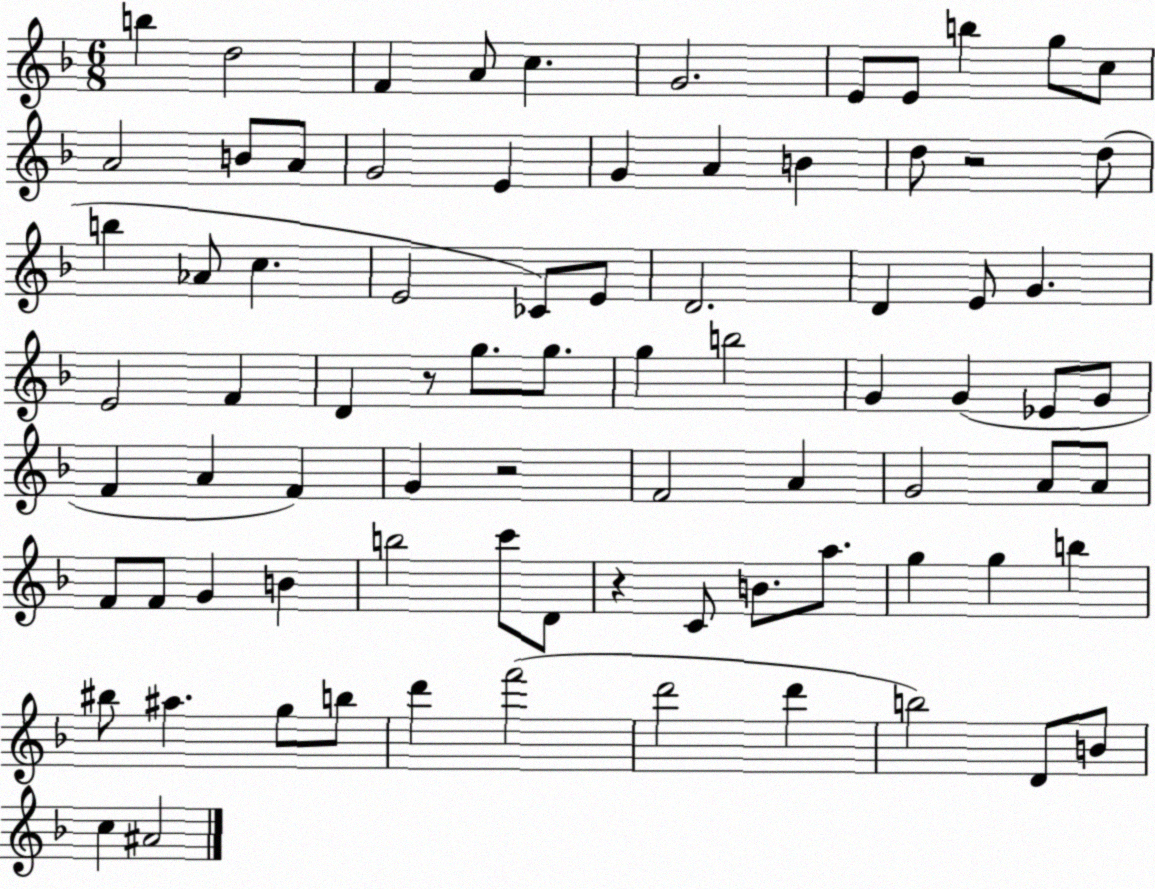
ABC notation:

X:1
T:
M:6/8
L:1/8
K:F
=b2 d4 | F2 A c3 | G6 | E E =b2 g c |
A4 =B A | G4 E2 | G2 A2 =B2 | d z4 (d |
=b2 _A c3 | E4 _C) E | D6 | D2 E G3 |
E4 F2 | D2 z g3/2 g3/2 | g2 =b4 | G2 (G2 _E G |
F2 A2 F2) | G2 z4 | F4 A2 | G4 A A |
F F G2 =B2 | =b4 c' D | z2 C =B3/2 a3/2 | g2 g2 =b2 |
^b ^a3 g =b | d'2 (f'4 | d'4 d'2 | =b4) D =B |
c2 ^A4 |]